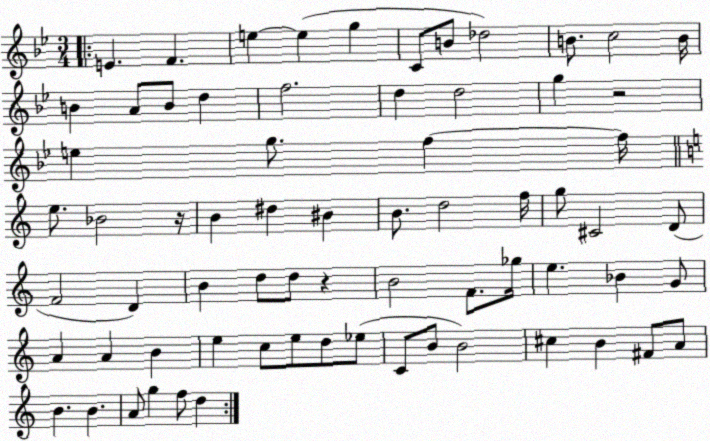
X:1
T:
M:3/4
L:1/8
K:Bb
|: =E3 F3 | =e2- (=e2 g2 | C =B _d4) | =B3/2 c4 =B/2 |
=B2 A =B d2 | f6 | d2 d4 | g2 z4 |
=e2 g3/2 f2- f/2 ||
K:C
e3/2 _B4 z/2 | B2 ^d2 ^B2 | B3/2 d4 f/2 | g ^C4 (D |
F4 D2) | B2 d d z2 | B4 F3/2 _g/2 | e3 _B2 G |
A2 A2 B2 | e2 c e d (_e | C B B4) | ^c2 B2 ^F A |
B3 B3 | A g2 f d2 :|